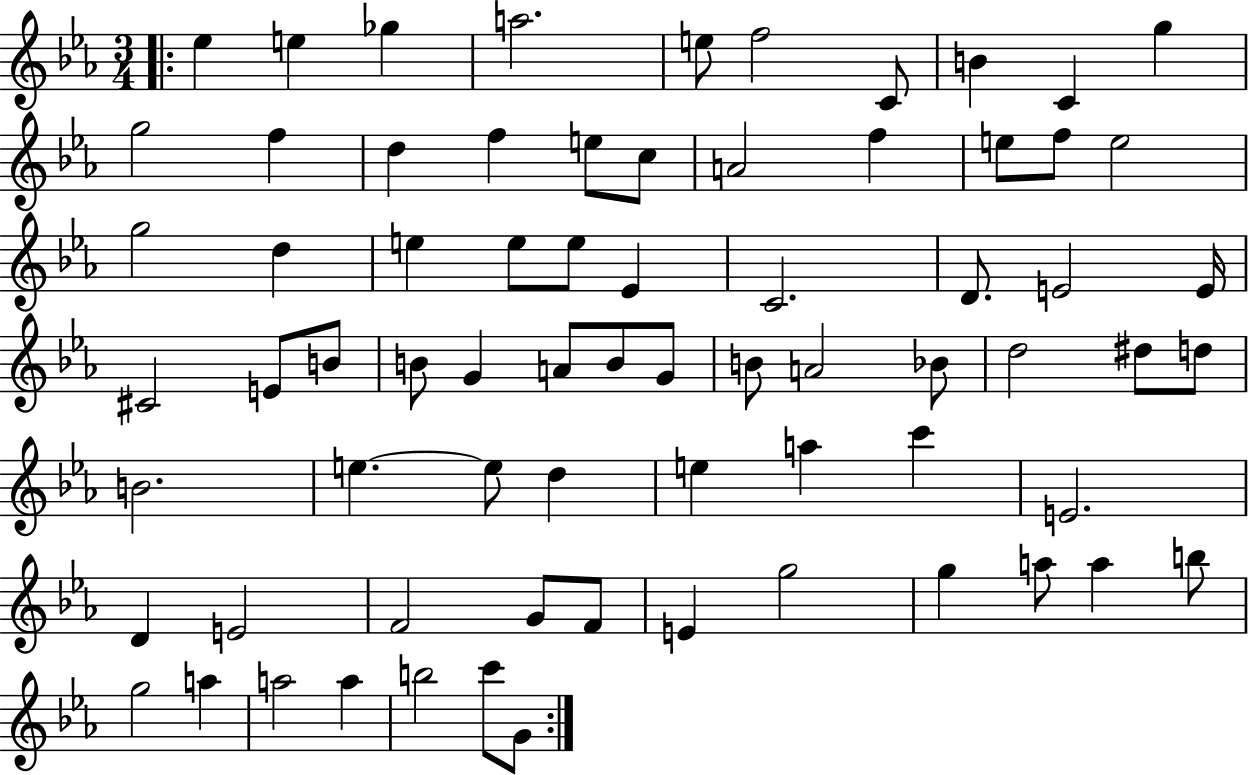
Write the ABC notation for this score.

X:1
T:
M:3/4
L:1/8
K:Eb
|: e2 =e2 _g2 | =a6 | =e f4 C | =B2 C2 g2 |
g4 f2 | d2 f2 =e c | =A4 f2 | =e f =e4 |
g4 d2 | =e2 =e =e _E2 | C6 | D3/2 =E4 =E/2 |
^C4 =E =B | =B G2 =A =B G | =B =A4 _B | d4 ^d =d |
=B6 | =e3- =e d2 | =e2 =a2 c'2 | =E6 |
D2 =E4 | F4 G F | =E2 g4 | g2 =a =a2 =b |
g4 =a2 | =a4 =a2 | =b4 c' G :|